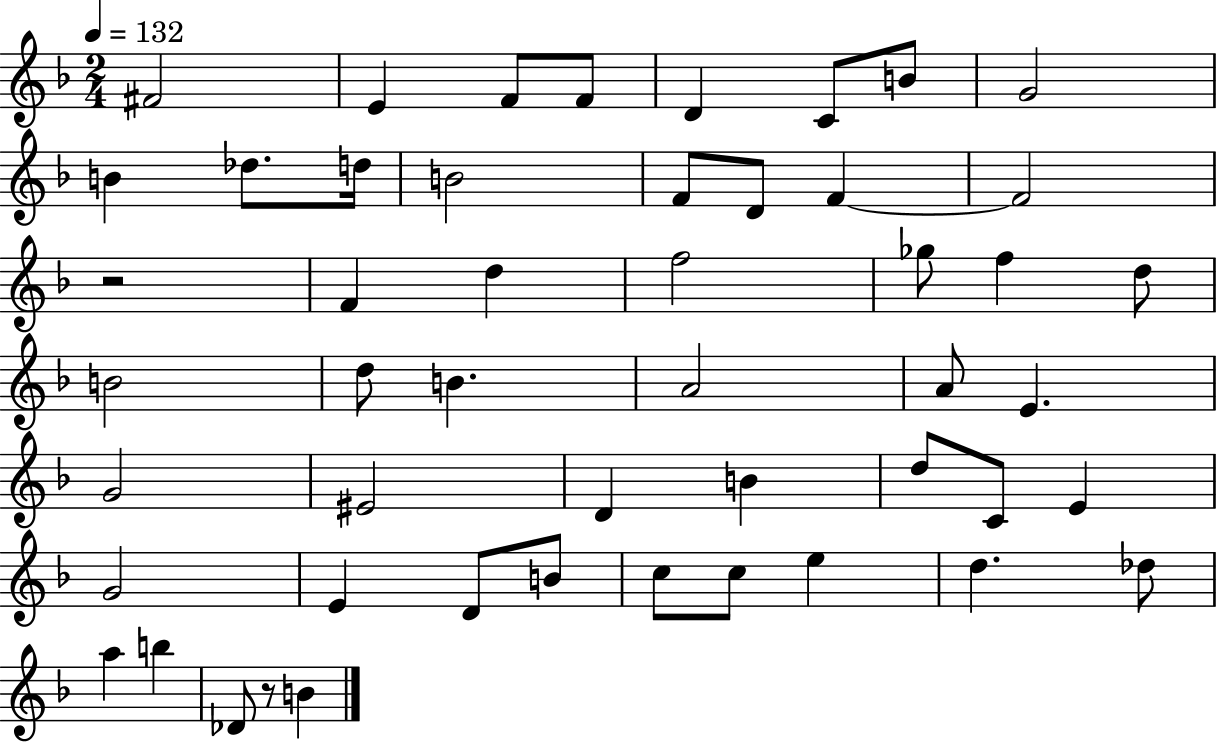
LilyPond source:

{
  \clef treble
  \numericTimeSignature
  \time 2/4
  \key f \major
  \tempo 4 = 132
  fis'2 | e'4 f'8 f'8 | d'4 c'8 b'8 | g'2 | \break b'4 des''8. d''16 | b'2 | f'8 d'8 f'4~ | f'2 | \break r2 | f'4 d''4 | f''2 | ges''8 f''4 d''8 | \break b'2 | d''8 b'4. | a'2 | a'8 e'4. | \break g'2 | eis'2 | d'4 b'4 | d''8 c'8 e'4 | \break g'2 | e'4 d'8 b'8 | c''8 c''8 e''4 | d''4. des''8 | \break a''4 b''4 | des'8 r8 b'4 | \bar "|."
}